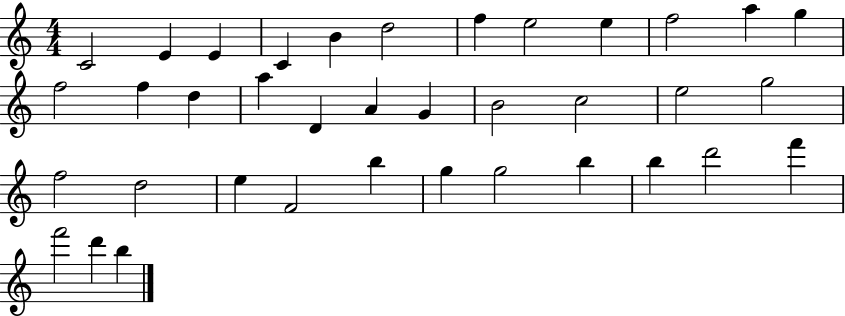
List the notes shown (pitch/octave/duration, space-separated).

C4/h E4/q E4/q C4/q B4/q D5/h F5/q E5/h E5/q F5/h A5/q G5/q F5/h F5/q D5/q A5/q D4/q A4/q G4/q B4/h C5/h E5/h G5/h F5/h D5/h E5/q F4/h B5/q G5/q G5/h B5/q B5/q D6/h F6/q F6/h D6/q B5/q